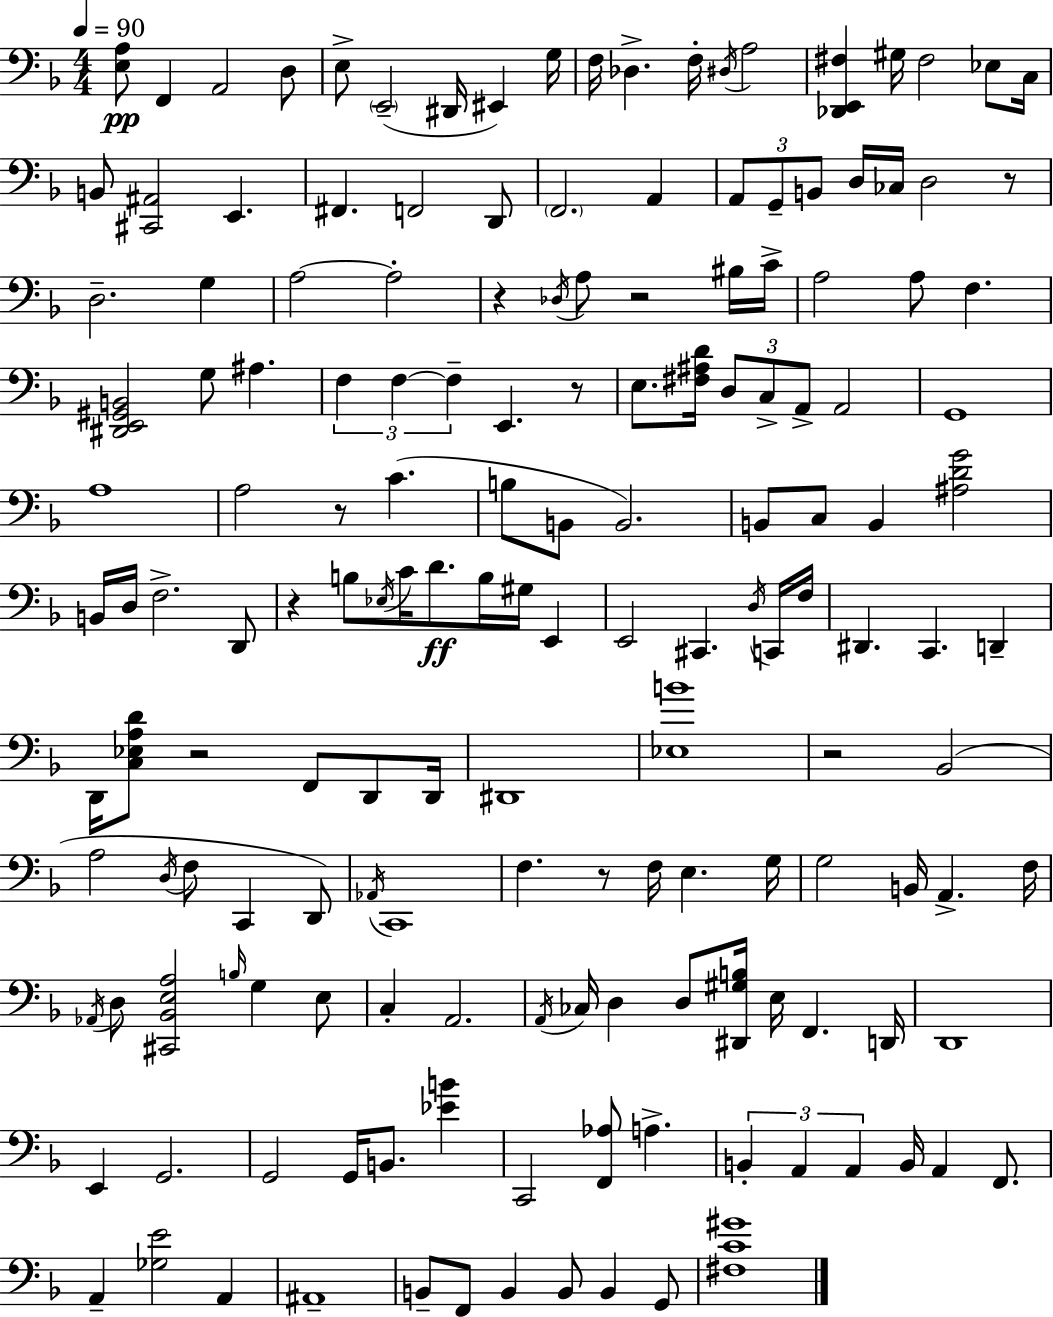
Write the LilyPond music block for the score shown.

{
  \clef bass
  \numericTimeSignature
  \time 4/4
  \key f \major
  \tempo 4 = 90
  <e a>8\pp f,4 a,2 d8 | e8-> \parenthesize e,2--( dis,16 eis,4) g16 | f16 des4.-> f16-. \acciaccatura { dis16 } a2 | <des, e, fis>4 gis16 fis2 ees8 c16 | \break b,8 <cis, ais,>2 e,4. | fis,4. f,2 d,8 | \parenthesize f,2. a,4 | \tuplet 3/2 { a,8 g,8-- b,8 } d16 ces16 d2 r8 | \break d2.-- g4 | a2~ a2-. | r4 \acciaccatura { des16 } a8 r2 bis16 c'16-> | a2 a8 f4. | \break <dis, e, gis, b,>2 g8 ais4. | \tuplet 3/2 { f4 f4~ f4-- } e,4. r8 | e8. <fis ais d'>16 \tuplet 3/2 { d8 c8-> a,8-> } a,2 | g,1 | \break a1 | a2 r8 c'4.( | b8 b,8 b,2.) | b,8 c8 b,4 <ais d' g'>2 | \break b,16 d16 f2.-> d,8 | r4 b8 \acciaccatura { ees16 } c'16 d'8.\ff b16 gis16 e,4 | e,2 cis,4. \acciaccatura { d16 } c,16 f16 | dis,4. c,4. d,4-- | \break d,16 <c ees a d'>8 r2 f,8 d,8 d,16 | dis,1 | <ees b'>1 | r2 bes,2( | \break a2 \acciaccatura { d16 } f8 c,4 d,8) | \acciaccatura { aes,16 } c,1 | f4. r8 f16 e4. g16 | g2 b,16 a,4.-> f16 | \break \acciaccatura { aes,16 } d8 <cis, bes, e a>2 \grace { b16 } g4 e8 | c4-. a,2. | \acciaccatura { a,16 } ces16 d4 d8 <dis, gis b>16 e16 f,4. d,16 | d,1 | \break e,4 g,2. | g,2 g,16 b,8. <ees' b'>4 | c,2 <f, aes>8 a4.-> | \tuplet 3/2 { b,4-. a,4 a,4 } b,16 a,4 f,8. | \break a,4-- <ges e'>2 a,4 | ais,1-- | b,8-- f,8 b,4 b,8 b,4 g,8 | <fis c' gis'>1 | \break \bar "|."
}